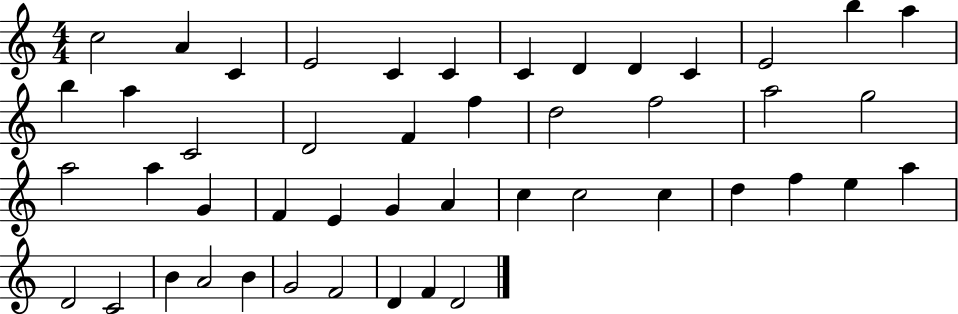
X:1
T:
M:4/4
L:1/8
K:C
c4 A2 C2 | E4 C2 C2 | C2 D2 D2 C2 | E4 b2 a2 |
b2 a2 C4 | D4 F2 f2 | d4 f4 | a4 g4 |
a4 a2 G2 | F2 E2 G2 A2 | c2 c4 c2 | d2 f2 e2 a2 |
D4 C4 | B2 A4 B2 | G4 F4 | D2 F2 D4 |]